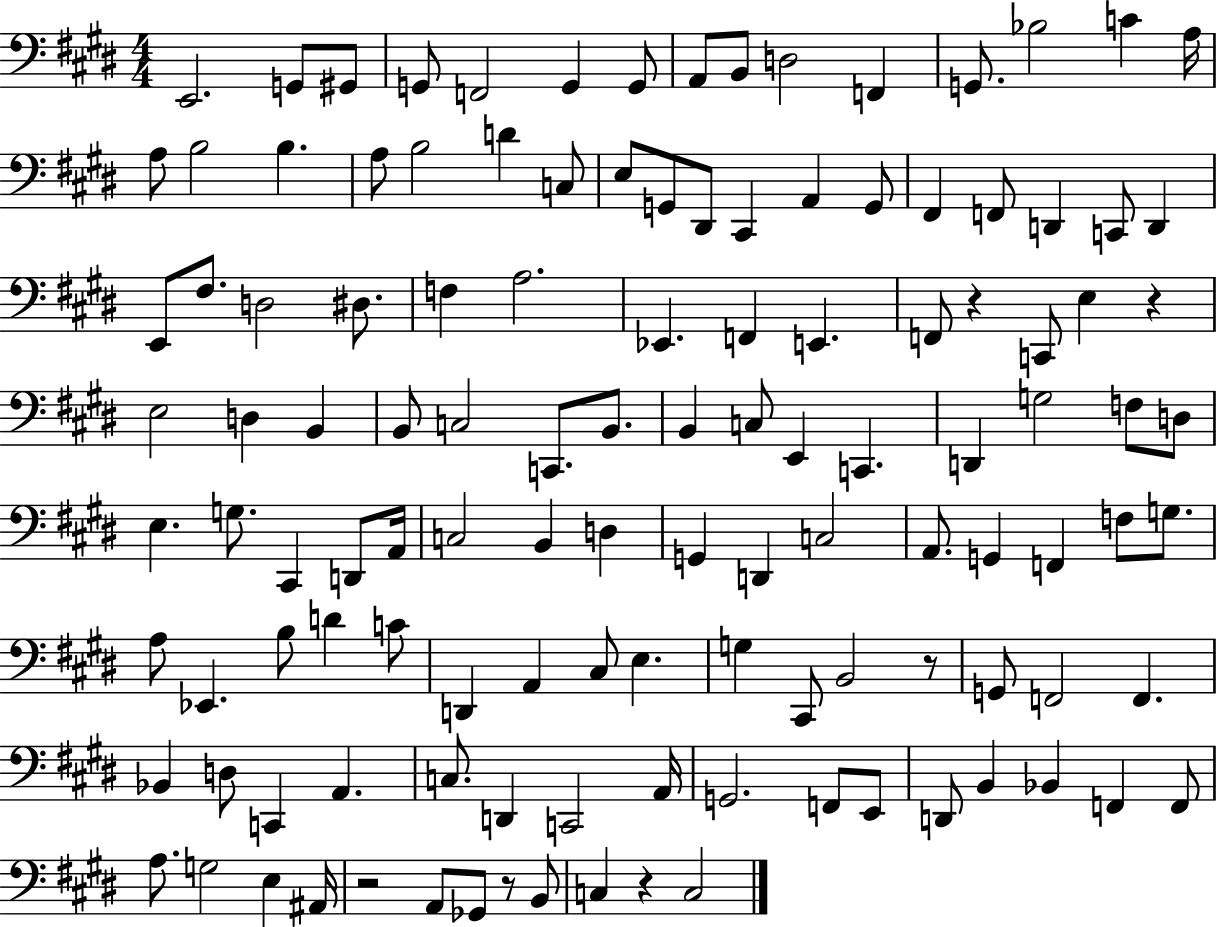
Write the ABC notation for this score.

X:1
T:
M:4/4
L:1/8
K:E clef=bass
E,,6 =G,, ^G,, | =G,, =F,,4 =G,,2 =G,, | A,, B,, =D,4 =F,,2 | =G,,3/2 _B,4 =C2 A,/2 |
A, B,4 B,3 | A, B,4 =D2 =C, | E, =G,, D,, C,,2 A,,2 =G,, | F,,2 =F,, =D,,2 =C,, =D,,2 |
E,, F,3/2 =D,4 ^D,3/2 | =F,2 A,6 | _E,,3 =F,,2 =E,,3 | =F,, z2 =C,, E,2 z2 |
E,4 =D,2 B,,2 | B,, =C,4 =C,,3/2 B,,3/2 | B,,2 =C, E,,2 =C,,3 | =D,,2 =G,4 =F, =D, |
E,3 =G,3/2 C,,2 =D,, A,,/2 | =C,4 B,,2 =D,2 | =G,,2 =D,,2 =C,4 | A,,3/2 =G,,2 =F,,2 =F, =G,3/2 |
A, _E,,3 B, =D2 =C | =D,,2 A,,2 C, E,3 | =G,2 C,, B,,4 z | =G,, =F,,4 =F,,3 |
_B,,2 =D, =C,,2 A,,3 | =C,3/2 =D,,2 =C,,4 A,,/2 | =G,,6 =F,, E,, | =D,, B,,2 _B,,2 =F,,2 =F,, |
A,3/2 =G,4 E,2 ^A,,/2 | z4 A,, _G,, z B,, | =C,2 z2 =C,4 |]